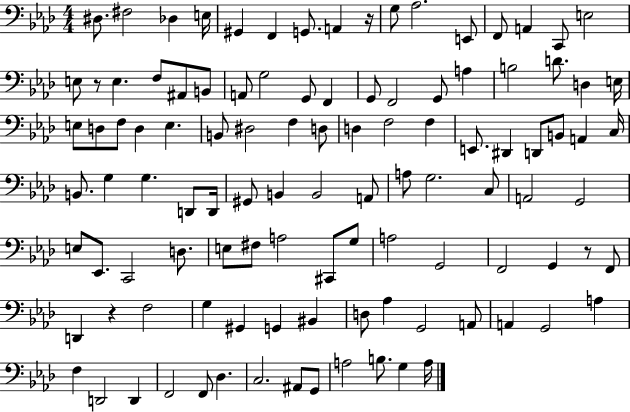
{
  \clef bass
  \numericTimeSignature
  \time 4/4
  \key aes \major
  dis8. fis2 des4 e16 | gis,4 f,4 g,8. a,4 r16 | g8 aes2. e,8 | f,8 a,4 c,8 e2 | \break e8 r8 e4. f8 ais,8 b,8 | a,8 g2 g,8 f,4 | g,8 f,2 g,8 a4 | b2 d'8. d4 e16 | \break e8 d8 f8 d4 e4. | b,8 dis2 f4 d8 | d4 f2 f4 | e,8. dis,4 d,8 b,8 a,4 c16 | \break b,8. g4 g4. d,8 d,16 | gis,8 b,4 b,2 a,8 | a8 g2. c8 | a,2 g,2 | \break e8 ees,8. c,2 d8. | e8 fis8 a2 cis,8 g8 | a2 g,2 | f,2 g,4 r8 f,8 | \break d,4 r4 f2 | g4 gis,4 g,4 bis,4 | d8 aes4 g,2 a,8 | a,4 g,2 a4 | \break f4 d,2 d,4 | f,2 f,8 des4. | c2. ais,8 g,8 | a2 b8. g4 a16 | \break \bar "|."
}